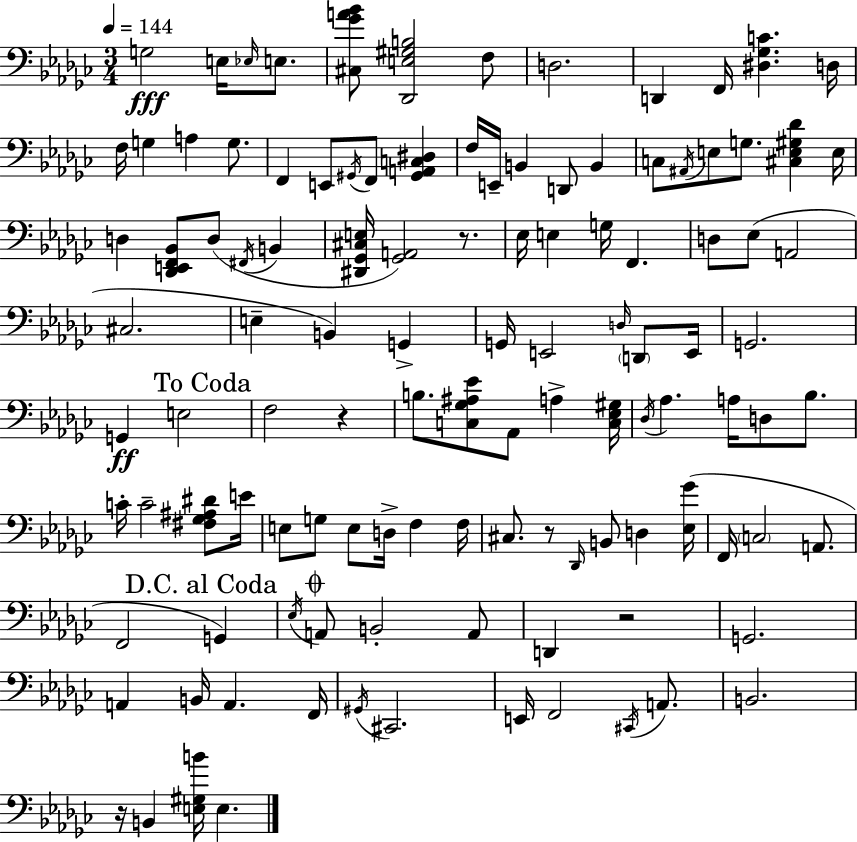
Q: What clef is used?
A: bass